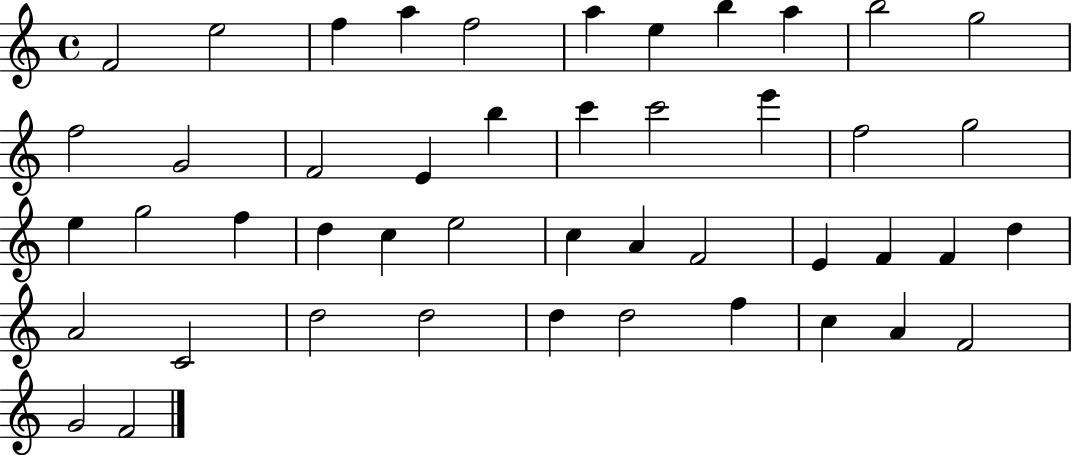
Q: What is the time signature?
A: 4/4